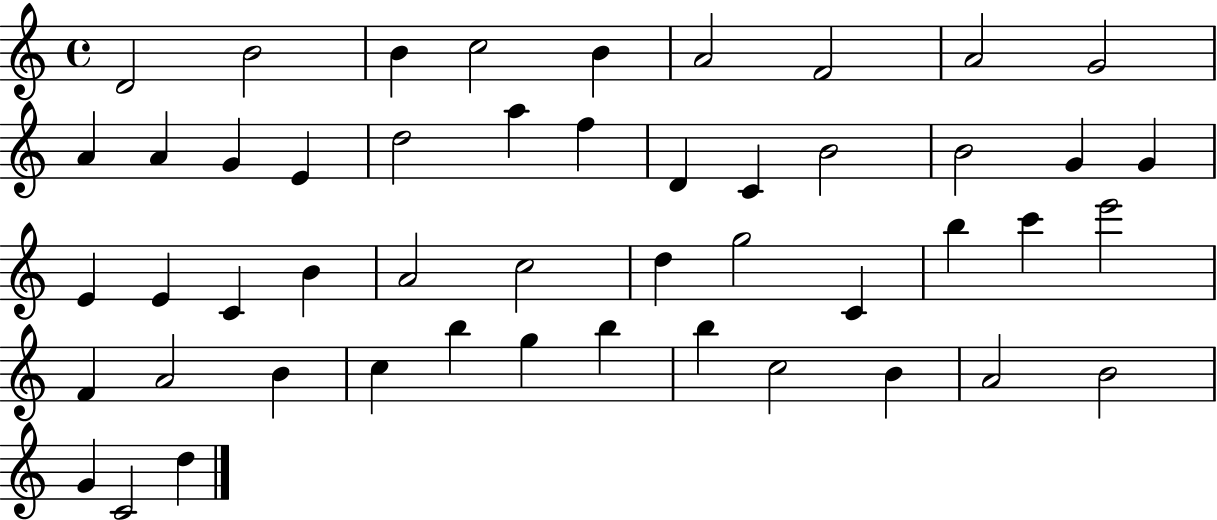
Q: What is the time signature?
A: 4/4